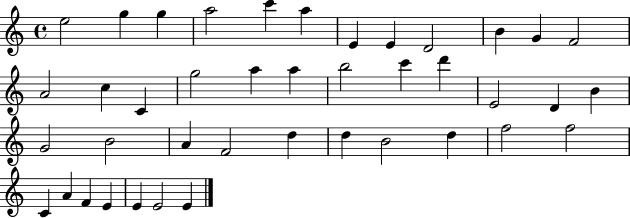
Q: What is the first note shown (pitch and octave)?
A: E5